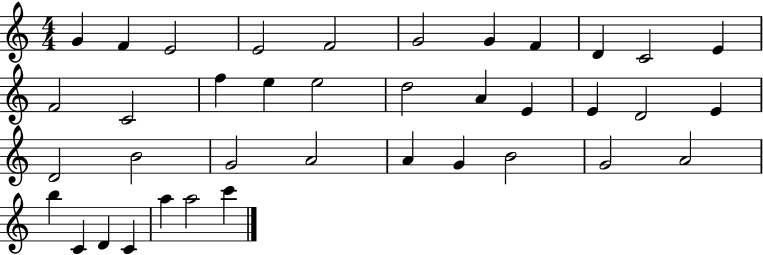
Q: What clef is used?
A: treble